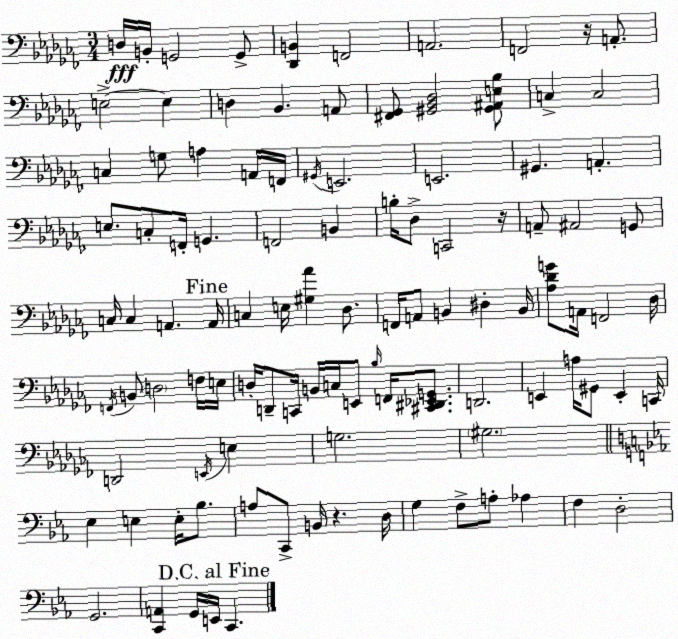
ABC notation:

X:1
T:
M:3/4
L:1/8
K:Abm clef=bass
!fff!=D,/2 .=B,,/2 =G,,4 !accent!=G,, | [D,,=B,,]2 =F,,4 | =A,,6 | =F,,4 z/2 .=A,,3/2 |
!accent!=E,4- =E,2 | =D,2 B,,3 =A,, | [^F,,G,,] [^G,,B,,D,]4 [^G,,^A,,=E,B,] | !accent!=C,2 =C,4 |
=C,2 =G, =A,2 =A,,/2 =F,,/2 | {/^G,,/2} =E,,6 | =E,,6 | ^G,,3 .=A,,3 |
=E,3/2 .=C, .=F,,/2 =G,,3 | =F,,4 =B,,2 | .=B,/2 !accent!D, =C,,4 z/2 | !tenuto!=A,, ^A,,4 =G,, |
=C,/2 =C,2 =A,,3 =A,,/2 "^Fine"| =C,2 =E,/2 [^G,A]2 D,3/2 | =F,,/2 =A,, =B,,2 .^D,2 =B,,/2 | [A,D=G] =A,,/2 =F,,4 D,/2 |
{/=F,,/2} =B,, =D,4 =F,/2 =E,/2 | .=D,/2 !tenuto!=D,, =C,,/2 =B,,/2 =C,/2 =E,, {_B,/2} =F,,/2 [^C,,^D,,_E,,=G,,]3/2 | =D,,6 | =E,,2 =A,/2 ^G,, .=E,,2 =C,,/2 |
=D,,4 {/=E,,/2} =E,2 | =G,6 | ^G,6 ||
K:Eb clef=bass
E,2 =E,2 .=E,/2 B,3/2 | =A, !accent!C,, =B,,/2 z3 D,/2 | G,2 !accent!F, .=A, _A,2 | F,2 .D,4 |
G,,6 | [C,,=A,,]2 G,,/2 =E,,/2 C,,3 "^D.C. al Fine"|]